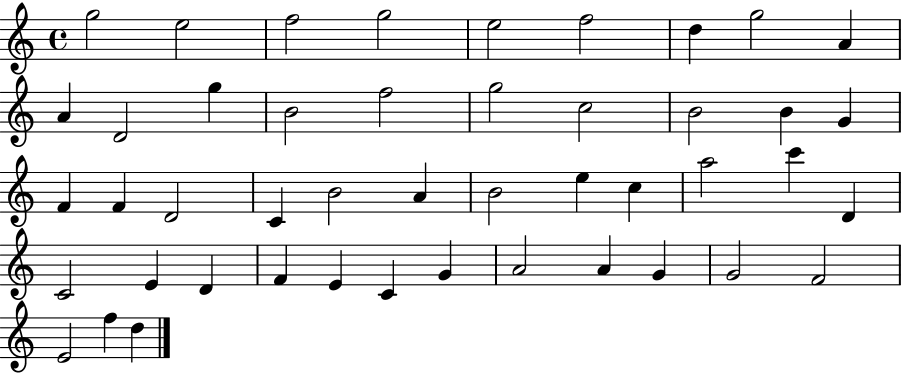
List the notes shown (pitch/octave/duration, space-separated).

G5/h E5/h F5/h G5/h E5/h F5/h D5/q G5/h A4/q A4/q D4/h G5/q B4/h F5/h G5/h C5/h B4/h B4/q G4/q F4/q F4/q D4/h C4/q B4/h A4/q B4/h E5/q C5/q A5/h C6/q D4/q C4/h E4/q D4/q F4/q E4/q C4/q G4/q A4/h A4/q G4/q G4/h F4/h E4/h F5/q D5/q